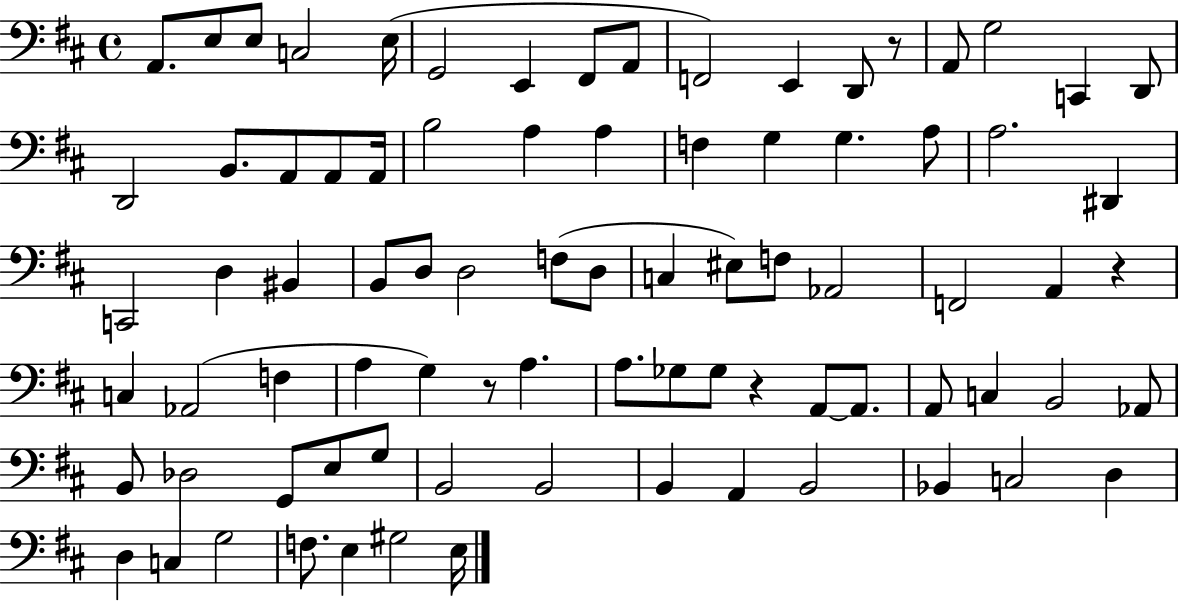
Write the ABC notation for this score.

X:1
T:
M:C
L:1/8
K:D clef=bass
A,,3/2 E, E, =C,4 (E,/2 | G,,4 E,,2 F,, A,, | =F,,4) E,,2 D,, z | A,, G,4 =C,,2 D,, |
D,,4 B,,3/2 A,, A,, A,,/2 | B,4 A,2 A,2 | =F,2 G,2 G,3 A, | A,6 ^D,,2 |
=C,,4 D,2 ^B,,2 | B,, D, D,4 (=F, D, | =C,2 ^E,) =F, _A,,4 | =F,,4 A,,2 z2 |
=C,2 (_A,,4 =F,2 | A,2 G,2) z A,3 | A,3/2 _G, _G, z2 A,,- A,,3/2 | A,, =C,2 B,,4 _A,, |
B,, _D,4 G,, E, G, | B,,4 B,,4 | B,,2 A,,2 B,,4 | _B,,2 =C,4 D,2 |
D,2 =C,2 G,4 | =F,3/2 E,2 ^G,4 E,/2 |]